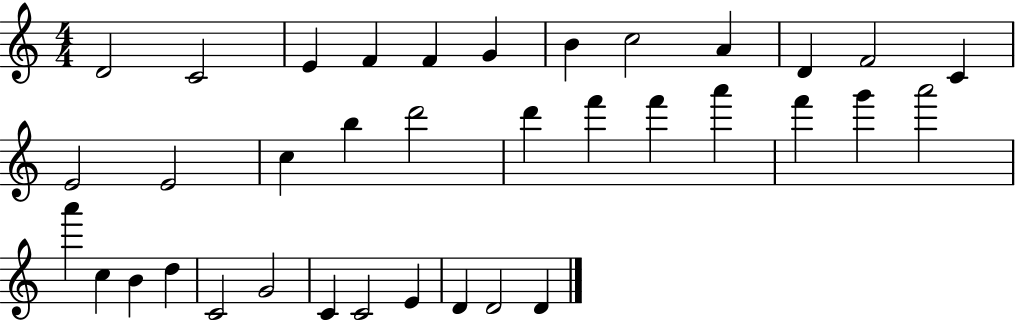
X:1
T:
M:4/4
L:1/8
K:C
D4 C4 | E2 F2 F2 G2 | B2 c4 A2 | D2 F4 C2 |
E4 E4 | c2 b2 d'4 | d'2 f'2 f'2 a'2 | f'2 g'2 a'4 |
a'2 c2 B2 d2 | C4 G4 | C2 C4 E2 | D2 D4 D2 |]